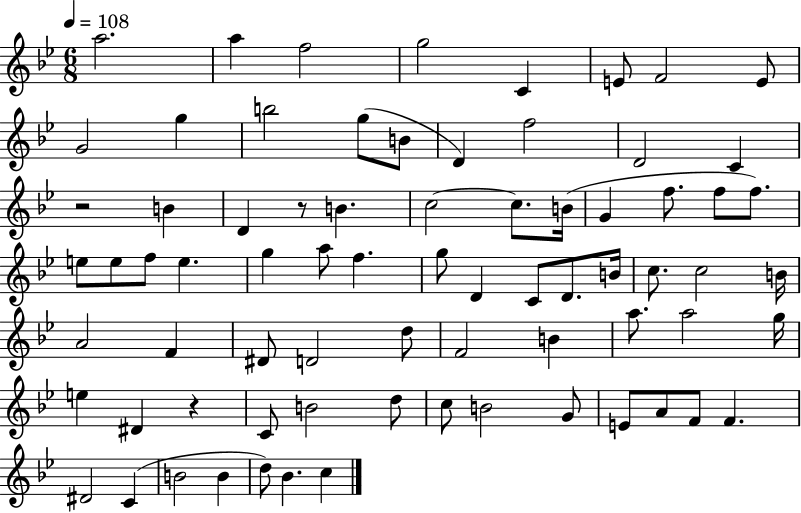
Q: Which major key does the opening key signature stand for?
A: Bb major